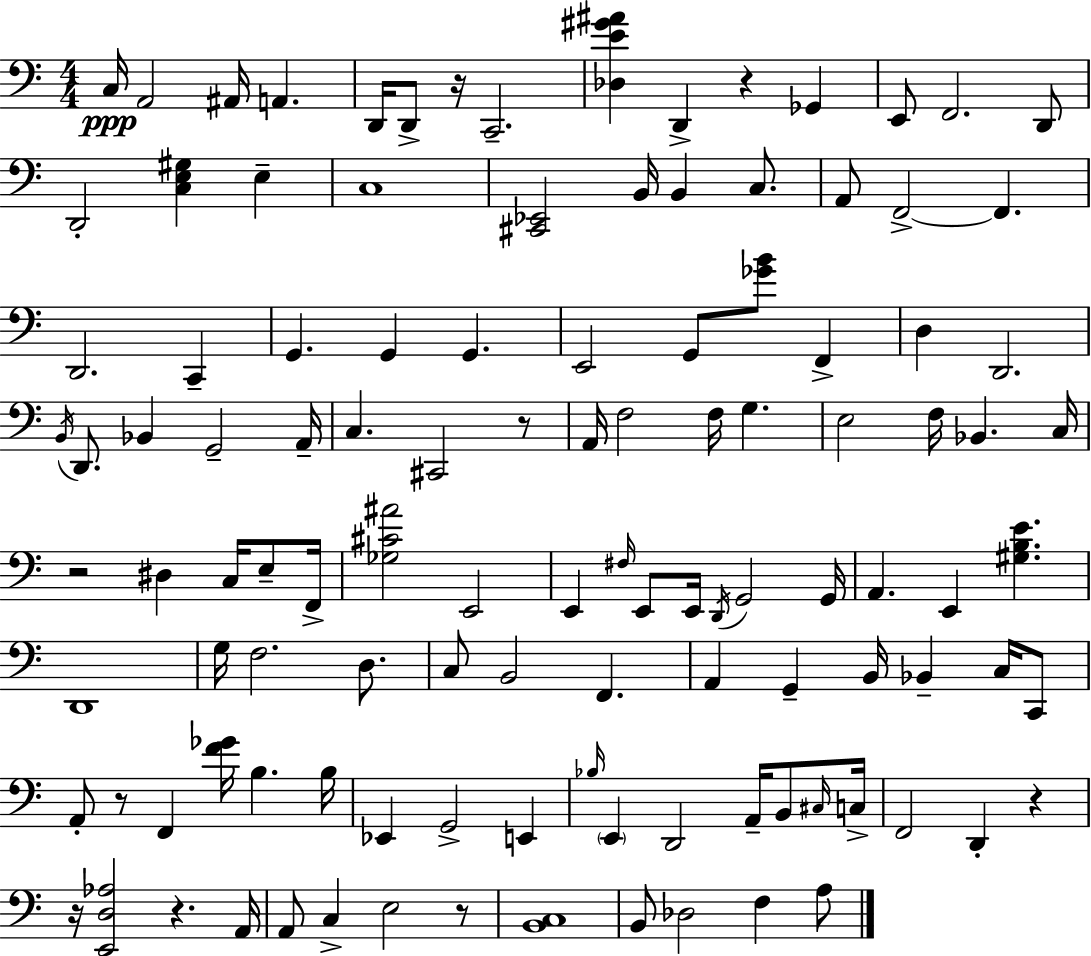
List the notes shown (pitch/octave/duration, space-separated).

C3/s A2/h A#2/s A2/q. D2/s D2/e R/s C2/h. [Db3,E4,G#4,A#4]/q D2/q R/q Gb2/q E2/e F2/h. D2/e D2/h [C3,E3,G#3]/q E3/q C3/w [C#2,Eb2]/h B2/s B2/q C3/e. A2/e F2/h F2/q. D2/h. C2/q G2/q. G2/q G2/q. E2/h G2/e [Gb4,B4]/e F2/q D3/q D2/h. {B2/s} D2/e. Bb2/q G2/h A2/s C3/q. C#2/h R/e A2/s F3/h F3/s G3/q. E3/h F3/s Bb2/q. C3/s R/h D#3/q C3/s E3/e F2/s [Gb3,C#4,A#4]/h E2/h E2/q {F#3/s} E2/e E2/s {D2/s} G2/h G2/s A2/q. E2/q [G#3,B3,E4]/q. D2/w G3/s F3/h. D3/e. C3/e B2/h F2/q. A2/q G2/q B2/s Bb2/q C3/s C2/e A2/e R/e F2/q [F4,Gb4]/s B3/q. B3/s Eb2/q G2/h E2/q {Bb3/s} E2/q D2/h A2/s B2/e {C#3/s} C3/s F2/h D2/q R/q R/s [E2,D3,Ab3]/h R/q. A2/s A2/e C3/q E3/h R/e [B2,C3]/w B2/e Db3/h F3/q A3/e